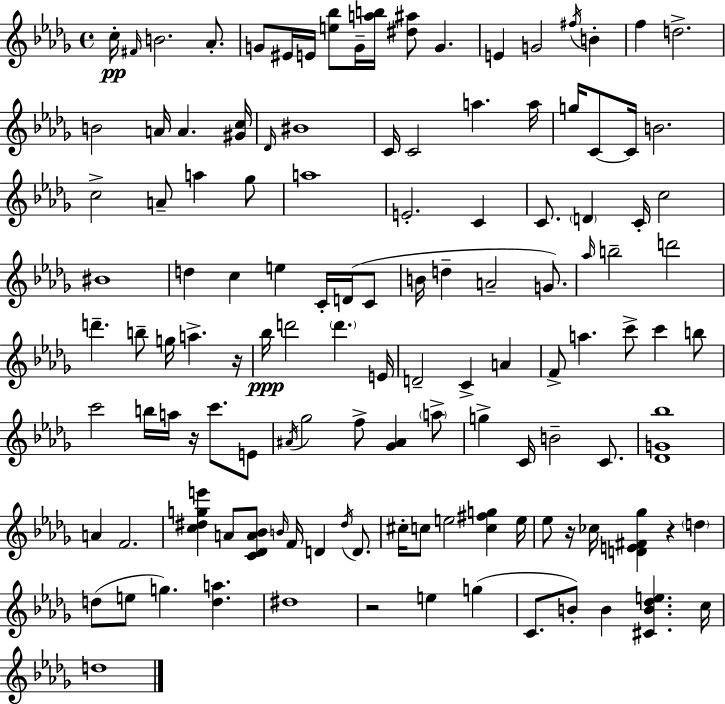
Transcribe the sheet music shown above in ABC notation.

X:1
T:
M:C
L:1/8
K:Bbm
!pp!.c/2 {^F/2} =B6 .A3/2 | =G ^E/2 =E/2 [=eb] !tenuto!=G/2 [=a=b]/2 [^d^a] =G3 | =E2 =G4 {/^f/2} .=B2 | f2 !accent!=d6 |
=B4 =A/2 =A3 [^Gc]/2 | {D/2} ^B8 | C/2 C4 =a3 =a/2 | =g/2 C- C/2 =B6 |
!accent!c4 !tenuto!=A =a2 g | =a8 | .=E6 C2 | C3/2 =D2 .C/2 c4 |
^B8 | =d2 c2 =e2 .C/2 (=D/2 C | =B/2 !tenuto!=d2 !tenuto!=A4 =G3/2) | {a/2} !tenuto!=b4 =d'4 |
!tenuto!=d'3 !tenuto!=b =g/2 !accent!=a3 z/2 | !ppp!b/2 =d'4 =d'3 =E/2 | !tenuto!=D4 !accent!C2 =A2 | !accent!F =a3 !accent!c' c'2 =b |
c'4 =b/2 =a/2 z/2 c'3/2 =E | {/^A/2} g4 !accent!f [G^A]2 !accent!=a | !accent!=g2 C/2 !tenuto!=B4 C3/2 | [D=Gb]8 |
=A2 F6 | [c^d=g=e']2 =A [C_D=AB] {=B/2} F/2 =D2 {/^d/2} =D3/2 | .^c/2 =c =e4 [=c^f=g]2 =e/2 | e z/2 _c/2 [=D=E^Fg]2 z2 =d2 |
(=d =e =g3) [=d=a]3 | ^d8 | z4 =e2 (=g2 | C3/2 .=B) =B2 [^C=Bd=e]3 =c/2 |
=d8 |]